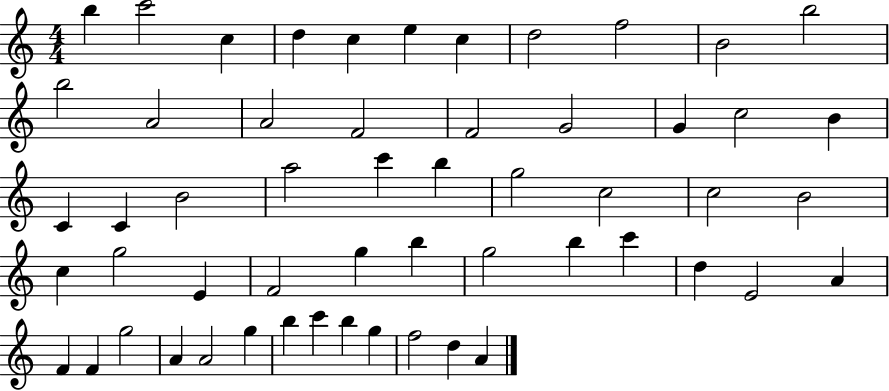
{
  \clef treble
  \numericTimeSignature
  \time 4/4
  \key c \major
  b''4 c'''2 c''4 | d''4 c''4 e''4 c''4 | d''2 f''2 | b'2 b''2 | \break b''2 a'2 | a'2 f'2 | f'2 g'2 | g'4 c''2 b'4 | \break c'4 c'4 b'2 | a''2 c'''4 b''4 | g''2 c''2 | c''2 b'2 | \break c''4 g''2 e'4 | f'2 g''4 b''4 | g''2 b''4 c'''4 | d''4 e'2 a'4 | \break f'4 f'4 g''2 | a'4 a'2 g''4 | b''4 c'''4 b''4 g''4 | f''2 d''4 a'4 | \break \bar "|."
}